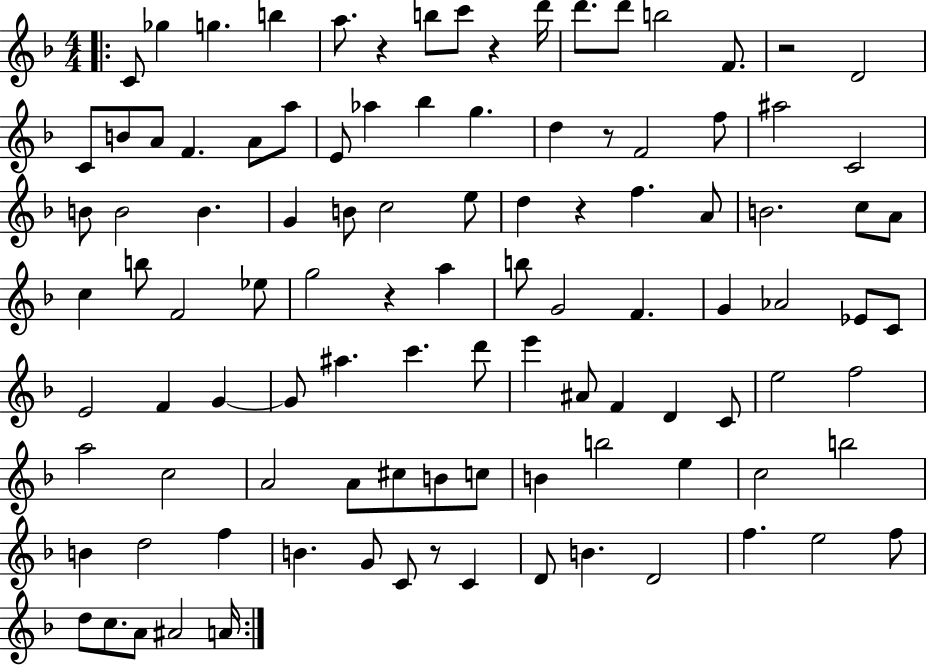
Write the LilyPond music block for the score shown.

{
  \clef treble
  \numericTimeSignature
  \time 4/4
  \key f \major
  \repeat volta 2 { \bar ".|:" c'8 ges''4 g''4. b''4 | a''8. r4 b''8 c'''8 r4 d'''16 | d'''8. d'''8 b''2 f'8. | r2 d'2 | \break c'8 b'8 a'8 f'4. a'8 a''8 | e'8 aes''4 bes''4 g''4. | d''4 r8 f'2 f''8 | ais''2 c'2 | \break b'8 b'2 b'4. | g'4 b'8 c''2 e''8 | d''4 r4 f''4. a'8 | b'2. c''8 a'8 | \break c''4 b''8 f'2 ees''8 | g''2 r4 a''4 | b''8 g'2 f'4. | g'4 aes'2 ees'8 c'8 | \break e'2 f'4 g'4~ | g'8 ais''4. c'''4. d'''8 | e'''4 ais'8 f'4 d'4 c'8 | e''2 f''2 | \break a''2 c''2 | a'2 a'8 cis''8 b'8 c''8 | b'4 b''2 e''4 | c''2 b''2 | \break b'4 d''2 f''4 | b'4. g'8 c'8 r8 c'4 | d'8 b'4. d'2 | f''4. e''2 f''8 | \break d''8 c''8. a'8 ais'2 a'16 | }
}